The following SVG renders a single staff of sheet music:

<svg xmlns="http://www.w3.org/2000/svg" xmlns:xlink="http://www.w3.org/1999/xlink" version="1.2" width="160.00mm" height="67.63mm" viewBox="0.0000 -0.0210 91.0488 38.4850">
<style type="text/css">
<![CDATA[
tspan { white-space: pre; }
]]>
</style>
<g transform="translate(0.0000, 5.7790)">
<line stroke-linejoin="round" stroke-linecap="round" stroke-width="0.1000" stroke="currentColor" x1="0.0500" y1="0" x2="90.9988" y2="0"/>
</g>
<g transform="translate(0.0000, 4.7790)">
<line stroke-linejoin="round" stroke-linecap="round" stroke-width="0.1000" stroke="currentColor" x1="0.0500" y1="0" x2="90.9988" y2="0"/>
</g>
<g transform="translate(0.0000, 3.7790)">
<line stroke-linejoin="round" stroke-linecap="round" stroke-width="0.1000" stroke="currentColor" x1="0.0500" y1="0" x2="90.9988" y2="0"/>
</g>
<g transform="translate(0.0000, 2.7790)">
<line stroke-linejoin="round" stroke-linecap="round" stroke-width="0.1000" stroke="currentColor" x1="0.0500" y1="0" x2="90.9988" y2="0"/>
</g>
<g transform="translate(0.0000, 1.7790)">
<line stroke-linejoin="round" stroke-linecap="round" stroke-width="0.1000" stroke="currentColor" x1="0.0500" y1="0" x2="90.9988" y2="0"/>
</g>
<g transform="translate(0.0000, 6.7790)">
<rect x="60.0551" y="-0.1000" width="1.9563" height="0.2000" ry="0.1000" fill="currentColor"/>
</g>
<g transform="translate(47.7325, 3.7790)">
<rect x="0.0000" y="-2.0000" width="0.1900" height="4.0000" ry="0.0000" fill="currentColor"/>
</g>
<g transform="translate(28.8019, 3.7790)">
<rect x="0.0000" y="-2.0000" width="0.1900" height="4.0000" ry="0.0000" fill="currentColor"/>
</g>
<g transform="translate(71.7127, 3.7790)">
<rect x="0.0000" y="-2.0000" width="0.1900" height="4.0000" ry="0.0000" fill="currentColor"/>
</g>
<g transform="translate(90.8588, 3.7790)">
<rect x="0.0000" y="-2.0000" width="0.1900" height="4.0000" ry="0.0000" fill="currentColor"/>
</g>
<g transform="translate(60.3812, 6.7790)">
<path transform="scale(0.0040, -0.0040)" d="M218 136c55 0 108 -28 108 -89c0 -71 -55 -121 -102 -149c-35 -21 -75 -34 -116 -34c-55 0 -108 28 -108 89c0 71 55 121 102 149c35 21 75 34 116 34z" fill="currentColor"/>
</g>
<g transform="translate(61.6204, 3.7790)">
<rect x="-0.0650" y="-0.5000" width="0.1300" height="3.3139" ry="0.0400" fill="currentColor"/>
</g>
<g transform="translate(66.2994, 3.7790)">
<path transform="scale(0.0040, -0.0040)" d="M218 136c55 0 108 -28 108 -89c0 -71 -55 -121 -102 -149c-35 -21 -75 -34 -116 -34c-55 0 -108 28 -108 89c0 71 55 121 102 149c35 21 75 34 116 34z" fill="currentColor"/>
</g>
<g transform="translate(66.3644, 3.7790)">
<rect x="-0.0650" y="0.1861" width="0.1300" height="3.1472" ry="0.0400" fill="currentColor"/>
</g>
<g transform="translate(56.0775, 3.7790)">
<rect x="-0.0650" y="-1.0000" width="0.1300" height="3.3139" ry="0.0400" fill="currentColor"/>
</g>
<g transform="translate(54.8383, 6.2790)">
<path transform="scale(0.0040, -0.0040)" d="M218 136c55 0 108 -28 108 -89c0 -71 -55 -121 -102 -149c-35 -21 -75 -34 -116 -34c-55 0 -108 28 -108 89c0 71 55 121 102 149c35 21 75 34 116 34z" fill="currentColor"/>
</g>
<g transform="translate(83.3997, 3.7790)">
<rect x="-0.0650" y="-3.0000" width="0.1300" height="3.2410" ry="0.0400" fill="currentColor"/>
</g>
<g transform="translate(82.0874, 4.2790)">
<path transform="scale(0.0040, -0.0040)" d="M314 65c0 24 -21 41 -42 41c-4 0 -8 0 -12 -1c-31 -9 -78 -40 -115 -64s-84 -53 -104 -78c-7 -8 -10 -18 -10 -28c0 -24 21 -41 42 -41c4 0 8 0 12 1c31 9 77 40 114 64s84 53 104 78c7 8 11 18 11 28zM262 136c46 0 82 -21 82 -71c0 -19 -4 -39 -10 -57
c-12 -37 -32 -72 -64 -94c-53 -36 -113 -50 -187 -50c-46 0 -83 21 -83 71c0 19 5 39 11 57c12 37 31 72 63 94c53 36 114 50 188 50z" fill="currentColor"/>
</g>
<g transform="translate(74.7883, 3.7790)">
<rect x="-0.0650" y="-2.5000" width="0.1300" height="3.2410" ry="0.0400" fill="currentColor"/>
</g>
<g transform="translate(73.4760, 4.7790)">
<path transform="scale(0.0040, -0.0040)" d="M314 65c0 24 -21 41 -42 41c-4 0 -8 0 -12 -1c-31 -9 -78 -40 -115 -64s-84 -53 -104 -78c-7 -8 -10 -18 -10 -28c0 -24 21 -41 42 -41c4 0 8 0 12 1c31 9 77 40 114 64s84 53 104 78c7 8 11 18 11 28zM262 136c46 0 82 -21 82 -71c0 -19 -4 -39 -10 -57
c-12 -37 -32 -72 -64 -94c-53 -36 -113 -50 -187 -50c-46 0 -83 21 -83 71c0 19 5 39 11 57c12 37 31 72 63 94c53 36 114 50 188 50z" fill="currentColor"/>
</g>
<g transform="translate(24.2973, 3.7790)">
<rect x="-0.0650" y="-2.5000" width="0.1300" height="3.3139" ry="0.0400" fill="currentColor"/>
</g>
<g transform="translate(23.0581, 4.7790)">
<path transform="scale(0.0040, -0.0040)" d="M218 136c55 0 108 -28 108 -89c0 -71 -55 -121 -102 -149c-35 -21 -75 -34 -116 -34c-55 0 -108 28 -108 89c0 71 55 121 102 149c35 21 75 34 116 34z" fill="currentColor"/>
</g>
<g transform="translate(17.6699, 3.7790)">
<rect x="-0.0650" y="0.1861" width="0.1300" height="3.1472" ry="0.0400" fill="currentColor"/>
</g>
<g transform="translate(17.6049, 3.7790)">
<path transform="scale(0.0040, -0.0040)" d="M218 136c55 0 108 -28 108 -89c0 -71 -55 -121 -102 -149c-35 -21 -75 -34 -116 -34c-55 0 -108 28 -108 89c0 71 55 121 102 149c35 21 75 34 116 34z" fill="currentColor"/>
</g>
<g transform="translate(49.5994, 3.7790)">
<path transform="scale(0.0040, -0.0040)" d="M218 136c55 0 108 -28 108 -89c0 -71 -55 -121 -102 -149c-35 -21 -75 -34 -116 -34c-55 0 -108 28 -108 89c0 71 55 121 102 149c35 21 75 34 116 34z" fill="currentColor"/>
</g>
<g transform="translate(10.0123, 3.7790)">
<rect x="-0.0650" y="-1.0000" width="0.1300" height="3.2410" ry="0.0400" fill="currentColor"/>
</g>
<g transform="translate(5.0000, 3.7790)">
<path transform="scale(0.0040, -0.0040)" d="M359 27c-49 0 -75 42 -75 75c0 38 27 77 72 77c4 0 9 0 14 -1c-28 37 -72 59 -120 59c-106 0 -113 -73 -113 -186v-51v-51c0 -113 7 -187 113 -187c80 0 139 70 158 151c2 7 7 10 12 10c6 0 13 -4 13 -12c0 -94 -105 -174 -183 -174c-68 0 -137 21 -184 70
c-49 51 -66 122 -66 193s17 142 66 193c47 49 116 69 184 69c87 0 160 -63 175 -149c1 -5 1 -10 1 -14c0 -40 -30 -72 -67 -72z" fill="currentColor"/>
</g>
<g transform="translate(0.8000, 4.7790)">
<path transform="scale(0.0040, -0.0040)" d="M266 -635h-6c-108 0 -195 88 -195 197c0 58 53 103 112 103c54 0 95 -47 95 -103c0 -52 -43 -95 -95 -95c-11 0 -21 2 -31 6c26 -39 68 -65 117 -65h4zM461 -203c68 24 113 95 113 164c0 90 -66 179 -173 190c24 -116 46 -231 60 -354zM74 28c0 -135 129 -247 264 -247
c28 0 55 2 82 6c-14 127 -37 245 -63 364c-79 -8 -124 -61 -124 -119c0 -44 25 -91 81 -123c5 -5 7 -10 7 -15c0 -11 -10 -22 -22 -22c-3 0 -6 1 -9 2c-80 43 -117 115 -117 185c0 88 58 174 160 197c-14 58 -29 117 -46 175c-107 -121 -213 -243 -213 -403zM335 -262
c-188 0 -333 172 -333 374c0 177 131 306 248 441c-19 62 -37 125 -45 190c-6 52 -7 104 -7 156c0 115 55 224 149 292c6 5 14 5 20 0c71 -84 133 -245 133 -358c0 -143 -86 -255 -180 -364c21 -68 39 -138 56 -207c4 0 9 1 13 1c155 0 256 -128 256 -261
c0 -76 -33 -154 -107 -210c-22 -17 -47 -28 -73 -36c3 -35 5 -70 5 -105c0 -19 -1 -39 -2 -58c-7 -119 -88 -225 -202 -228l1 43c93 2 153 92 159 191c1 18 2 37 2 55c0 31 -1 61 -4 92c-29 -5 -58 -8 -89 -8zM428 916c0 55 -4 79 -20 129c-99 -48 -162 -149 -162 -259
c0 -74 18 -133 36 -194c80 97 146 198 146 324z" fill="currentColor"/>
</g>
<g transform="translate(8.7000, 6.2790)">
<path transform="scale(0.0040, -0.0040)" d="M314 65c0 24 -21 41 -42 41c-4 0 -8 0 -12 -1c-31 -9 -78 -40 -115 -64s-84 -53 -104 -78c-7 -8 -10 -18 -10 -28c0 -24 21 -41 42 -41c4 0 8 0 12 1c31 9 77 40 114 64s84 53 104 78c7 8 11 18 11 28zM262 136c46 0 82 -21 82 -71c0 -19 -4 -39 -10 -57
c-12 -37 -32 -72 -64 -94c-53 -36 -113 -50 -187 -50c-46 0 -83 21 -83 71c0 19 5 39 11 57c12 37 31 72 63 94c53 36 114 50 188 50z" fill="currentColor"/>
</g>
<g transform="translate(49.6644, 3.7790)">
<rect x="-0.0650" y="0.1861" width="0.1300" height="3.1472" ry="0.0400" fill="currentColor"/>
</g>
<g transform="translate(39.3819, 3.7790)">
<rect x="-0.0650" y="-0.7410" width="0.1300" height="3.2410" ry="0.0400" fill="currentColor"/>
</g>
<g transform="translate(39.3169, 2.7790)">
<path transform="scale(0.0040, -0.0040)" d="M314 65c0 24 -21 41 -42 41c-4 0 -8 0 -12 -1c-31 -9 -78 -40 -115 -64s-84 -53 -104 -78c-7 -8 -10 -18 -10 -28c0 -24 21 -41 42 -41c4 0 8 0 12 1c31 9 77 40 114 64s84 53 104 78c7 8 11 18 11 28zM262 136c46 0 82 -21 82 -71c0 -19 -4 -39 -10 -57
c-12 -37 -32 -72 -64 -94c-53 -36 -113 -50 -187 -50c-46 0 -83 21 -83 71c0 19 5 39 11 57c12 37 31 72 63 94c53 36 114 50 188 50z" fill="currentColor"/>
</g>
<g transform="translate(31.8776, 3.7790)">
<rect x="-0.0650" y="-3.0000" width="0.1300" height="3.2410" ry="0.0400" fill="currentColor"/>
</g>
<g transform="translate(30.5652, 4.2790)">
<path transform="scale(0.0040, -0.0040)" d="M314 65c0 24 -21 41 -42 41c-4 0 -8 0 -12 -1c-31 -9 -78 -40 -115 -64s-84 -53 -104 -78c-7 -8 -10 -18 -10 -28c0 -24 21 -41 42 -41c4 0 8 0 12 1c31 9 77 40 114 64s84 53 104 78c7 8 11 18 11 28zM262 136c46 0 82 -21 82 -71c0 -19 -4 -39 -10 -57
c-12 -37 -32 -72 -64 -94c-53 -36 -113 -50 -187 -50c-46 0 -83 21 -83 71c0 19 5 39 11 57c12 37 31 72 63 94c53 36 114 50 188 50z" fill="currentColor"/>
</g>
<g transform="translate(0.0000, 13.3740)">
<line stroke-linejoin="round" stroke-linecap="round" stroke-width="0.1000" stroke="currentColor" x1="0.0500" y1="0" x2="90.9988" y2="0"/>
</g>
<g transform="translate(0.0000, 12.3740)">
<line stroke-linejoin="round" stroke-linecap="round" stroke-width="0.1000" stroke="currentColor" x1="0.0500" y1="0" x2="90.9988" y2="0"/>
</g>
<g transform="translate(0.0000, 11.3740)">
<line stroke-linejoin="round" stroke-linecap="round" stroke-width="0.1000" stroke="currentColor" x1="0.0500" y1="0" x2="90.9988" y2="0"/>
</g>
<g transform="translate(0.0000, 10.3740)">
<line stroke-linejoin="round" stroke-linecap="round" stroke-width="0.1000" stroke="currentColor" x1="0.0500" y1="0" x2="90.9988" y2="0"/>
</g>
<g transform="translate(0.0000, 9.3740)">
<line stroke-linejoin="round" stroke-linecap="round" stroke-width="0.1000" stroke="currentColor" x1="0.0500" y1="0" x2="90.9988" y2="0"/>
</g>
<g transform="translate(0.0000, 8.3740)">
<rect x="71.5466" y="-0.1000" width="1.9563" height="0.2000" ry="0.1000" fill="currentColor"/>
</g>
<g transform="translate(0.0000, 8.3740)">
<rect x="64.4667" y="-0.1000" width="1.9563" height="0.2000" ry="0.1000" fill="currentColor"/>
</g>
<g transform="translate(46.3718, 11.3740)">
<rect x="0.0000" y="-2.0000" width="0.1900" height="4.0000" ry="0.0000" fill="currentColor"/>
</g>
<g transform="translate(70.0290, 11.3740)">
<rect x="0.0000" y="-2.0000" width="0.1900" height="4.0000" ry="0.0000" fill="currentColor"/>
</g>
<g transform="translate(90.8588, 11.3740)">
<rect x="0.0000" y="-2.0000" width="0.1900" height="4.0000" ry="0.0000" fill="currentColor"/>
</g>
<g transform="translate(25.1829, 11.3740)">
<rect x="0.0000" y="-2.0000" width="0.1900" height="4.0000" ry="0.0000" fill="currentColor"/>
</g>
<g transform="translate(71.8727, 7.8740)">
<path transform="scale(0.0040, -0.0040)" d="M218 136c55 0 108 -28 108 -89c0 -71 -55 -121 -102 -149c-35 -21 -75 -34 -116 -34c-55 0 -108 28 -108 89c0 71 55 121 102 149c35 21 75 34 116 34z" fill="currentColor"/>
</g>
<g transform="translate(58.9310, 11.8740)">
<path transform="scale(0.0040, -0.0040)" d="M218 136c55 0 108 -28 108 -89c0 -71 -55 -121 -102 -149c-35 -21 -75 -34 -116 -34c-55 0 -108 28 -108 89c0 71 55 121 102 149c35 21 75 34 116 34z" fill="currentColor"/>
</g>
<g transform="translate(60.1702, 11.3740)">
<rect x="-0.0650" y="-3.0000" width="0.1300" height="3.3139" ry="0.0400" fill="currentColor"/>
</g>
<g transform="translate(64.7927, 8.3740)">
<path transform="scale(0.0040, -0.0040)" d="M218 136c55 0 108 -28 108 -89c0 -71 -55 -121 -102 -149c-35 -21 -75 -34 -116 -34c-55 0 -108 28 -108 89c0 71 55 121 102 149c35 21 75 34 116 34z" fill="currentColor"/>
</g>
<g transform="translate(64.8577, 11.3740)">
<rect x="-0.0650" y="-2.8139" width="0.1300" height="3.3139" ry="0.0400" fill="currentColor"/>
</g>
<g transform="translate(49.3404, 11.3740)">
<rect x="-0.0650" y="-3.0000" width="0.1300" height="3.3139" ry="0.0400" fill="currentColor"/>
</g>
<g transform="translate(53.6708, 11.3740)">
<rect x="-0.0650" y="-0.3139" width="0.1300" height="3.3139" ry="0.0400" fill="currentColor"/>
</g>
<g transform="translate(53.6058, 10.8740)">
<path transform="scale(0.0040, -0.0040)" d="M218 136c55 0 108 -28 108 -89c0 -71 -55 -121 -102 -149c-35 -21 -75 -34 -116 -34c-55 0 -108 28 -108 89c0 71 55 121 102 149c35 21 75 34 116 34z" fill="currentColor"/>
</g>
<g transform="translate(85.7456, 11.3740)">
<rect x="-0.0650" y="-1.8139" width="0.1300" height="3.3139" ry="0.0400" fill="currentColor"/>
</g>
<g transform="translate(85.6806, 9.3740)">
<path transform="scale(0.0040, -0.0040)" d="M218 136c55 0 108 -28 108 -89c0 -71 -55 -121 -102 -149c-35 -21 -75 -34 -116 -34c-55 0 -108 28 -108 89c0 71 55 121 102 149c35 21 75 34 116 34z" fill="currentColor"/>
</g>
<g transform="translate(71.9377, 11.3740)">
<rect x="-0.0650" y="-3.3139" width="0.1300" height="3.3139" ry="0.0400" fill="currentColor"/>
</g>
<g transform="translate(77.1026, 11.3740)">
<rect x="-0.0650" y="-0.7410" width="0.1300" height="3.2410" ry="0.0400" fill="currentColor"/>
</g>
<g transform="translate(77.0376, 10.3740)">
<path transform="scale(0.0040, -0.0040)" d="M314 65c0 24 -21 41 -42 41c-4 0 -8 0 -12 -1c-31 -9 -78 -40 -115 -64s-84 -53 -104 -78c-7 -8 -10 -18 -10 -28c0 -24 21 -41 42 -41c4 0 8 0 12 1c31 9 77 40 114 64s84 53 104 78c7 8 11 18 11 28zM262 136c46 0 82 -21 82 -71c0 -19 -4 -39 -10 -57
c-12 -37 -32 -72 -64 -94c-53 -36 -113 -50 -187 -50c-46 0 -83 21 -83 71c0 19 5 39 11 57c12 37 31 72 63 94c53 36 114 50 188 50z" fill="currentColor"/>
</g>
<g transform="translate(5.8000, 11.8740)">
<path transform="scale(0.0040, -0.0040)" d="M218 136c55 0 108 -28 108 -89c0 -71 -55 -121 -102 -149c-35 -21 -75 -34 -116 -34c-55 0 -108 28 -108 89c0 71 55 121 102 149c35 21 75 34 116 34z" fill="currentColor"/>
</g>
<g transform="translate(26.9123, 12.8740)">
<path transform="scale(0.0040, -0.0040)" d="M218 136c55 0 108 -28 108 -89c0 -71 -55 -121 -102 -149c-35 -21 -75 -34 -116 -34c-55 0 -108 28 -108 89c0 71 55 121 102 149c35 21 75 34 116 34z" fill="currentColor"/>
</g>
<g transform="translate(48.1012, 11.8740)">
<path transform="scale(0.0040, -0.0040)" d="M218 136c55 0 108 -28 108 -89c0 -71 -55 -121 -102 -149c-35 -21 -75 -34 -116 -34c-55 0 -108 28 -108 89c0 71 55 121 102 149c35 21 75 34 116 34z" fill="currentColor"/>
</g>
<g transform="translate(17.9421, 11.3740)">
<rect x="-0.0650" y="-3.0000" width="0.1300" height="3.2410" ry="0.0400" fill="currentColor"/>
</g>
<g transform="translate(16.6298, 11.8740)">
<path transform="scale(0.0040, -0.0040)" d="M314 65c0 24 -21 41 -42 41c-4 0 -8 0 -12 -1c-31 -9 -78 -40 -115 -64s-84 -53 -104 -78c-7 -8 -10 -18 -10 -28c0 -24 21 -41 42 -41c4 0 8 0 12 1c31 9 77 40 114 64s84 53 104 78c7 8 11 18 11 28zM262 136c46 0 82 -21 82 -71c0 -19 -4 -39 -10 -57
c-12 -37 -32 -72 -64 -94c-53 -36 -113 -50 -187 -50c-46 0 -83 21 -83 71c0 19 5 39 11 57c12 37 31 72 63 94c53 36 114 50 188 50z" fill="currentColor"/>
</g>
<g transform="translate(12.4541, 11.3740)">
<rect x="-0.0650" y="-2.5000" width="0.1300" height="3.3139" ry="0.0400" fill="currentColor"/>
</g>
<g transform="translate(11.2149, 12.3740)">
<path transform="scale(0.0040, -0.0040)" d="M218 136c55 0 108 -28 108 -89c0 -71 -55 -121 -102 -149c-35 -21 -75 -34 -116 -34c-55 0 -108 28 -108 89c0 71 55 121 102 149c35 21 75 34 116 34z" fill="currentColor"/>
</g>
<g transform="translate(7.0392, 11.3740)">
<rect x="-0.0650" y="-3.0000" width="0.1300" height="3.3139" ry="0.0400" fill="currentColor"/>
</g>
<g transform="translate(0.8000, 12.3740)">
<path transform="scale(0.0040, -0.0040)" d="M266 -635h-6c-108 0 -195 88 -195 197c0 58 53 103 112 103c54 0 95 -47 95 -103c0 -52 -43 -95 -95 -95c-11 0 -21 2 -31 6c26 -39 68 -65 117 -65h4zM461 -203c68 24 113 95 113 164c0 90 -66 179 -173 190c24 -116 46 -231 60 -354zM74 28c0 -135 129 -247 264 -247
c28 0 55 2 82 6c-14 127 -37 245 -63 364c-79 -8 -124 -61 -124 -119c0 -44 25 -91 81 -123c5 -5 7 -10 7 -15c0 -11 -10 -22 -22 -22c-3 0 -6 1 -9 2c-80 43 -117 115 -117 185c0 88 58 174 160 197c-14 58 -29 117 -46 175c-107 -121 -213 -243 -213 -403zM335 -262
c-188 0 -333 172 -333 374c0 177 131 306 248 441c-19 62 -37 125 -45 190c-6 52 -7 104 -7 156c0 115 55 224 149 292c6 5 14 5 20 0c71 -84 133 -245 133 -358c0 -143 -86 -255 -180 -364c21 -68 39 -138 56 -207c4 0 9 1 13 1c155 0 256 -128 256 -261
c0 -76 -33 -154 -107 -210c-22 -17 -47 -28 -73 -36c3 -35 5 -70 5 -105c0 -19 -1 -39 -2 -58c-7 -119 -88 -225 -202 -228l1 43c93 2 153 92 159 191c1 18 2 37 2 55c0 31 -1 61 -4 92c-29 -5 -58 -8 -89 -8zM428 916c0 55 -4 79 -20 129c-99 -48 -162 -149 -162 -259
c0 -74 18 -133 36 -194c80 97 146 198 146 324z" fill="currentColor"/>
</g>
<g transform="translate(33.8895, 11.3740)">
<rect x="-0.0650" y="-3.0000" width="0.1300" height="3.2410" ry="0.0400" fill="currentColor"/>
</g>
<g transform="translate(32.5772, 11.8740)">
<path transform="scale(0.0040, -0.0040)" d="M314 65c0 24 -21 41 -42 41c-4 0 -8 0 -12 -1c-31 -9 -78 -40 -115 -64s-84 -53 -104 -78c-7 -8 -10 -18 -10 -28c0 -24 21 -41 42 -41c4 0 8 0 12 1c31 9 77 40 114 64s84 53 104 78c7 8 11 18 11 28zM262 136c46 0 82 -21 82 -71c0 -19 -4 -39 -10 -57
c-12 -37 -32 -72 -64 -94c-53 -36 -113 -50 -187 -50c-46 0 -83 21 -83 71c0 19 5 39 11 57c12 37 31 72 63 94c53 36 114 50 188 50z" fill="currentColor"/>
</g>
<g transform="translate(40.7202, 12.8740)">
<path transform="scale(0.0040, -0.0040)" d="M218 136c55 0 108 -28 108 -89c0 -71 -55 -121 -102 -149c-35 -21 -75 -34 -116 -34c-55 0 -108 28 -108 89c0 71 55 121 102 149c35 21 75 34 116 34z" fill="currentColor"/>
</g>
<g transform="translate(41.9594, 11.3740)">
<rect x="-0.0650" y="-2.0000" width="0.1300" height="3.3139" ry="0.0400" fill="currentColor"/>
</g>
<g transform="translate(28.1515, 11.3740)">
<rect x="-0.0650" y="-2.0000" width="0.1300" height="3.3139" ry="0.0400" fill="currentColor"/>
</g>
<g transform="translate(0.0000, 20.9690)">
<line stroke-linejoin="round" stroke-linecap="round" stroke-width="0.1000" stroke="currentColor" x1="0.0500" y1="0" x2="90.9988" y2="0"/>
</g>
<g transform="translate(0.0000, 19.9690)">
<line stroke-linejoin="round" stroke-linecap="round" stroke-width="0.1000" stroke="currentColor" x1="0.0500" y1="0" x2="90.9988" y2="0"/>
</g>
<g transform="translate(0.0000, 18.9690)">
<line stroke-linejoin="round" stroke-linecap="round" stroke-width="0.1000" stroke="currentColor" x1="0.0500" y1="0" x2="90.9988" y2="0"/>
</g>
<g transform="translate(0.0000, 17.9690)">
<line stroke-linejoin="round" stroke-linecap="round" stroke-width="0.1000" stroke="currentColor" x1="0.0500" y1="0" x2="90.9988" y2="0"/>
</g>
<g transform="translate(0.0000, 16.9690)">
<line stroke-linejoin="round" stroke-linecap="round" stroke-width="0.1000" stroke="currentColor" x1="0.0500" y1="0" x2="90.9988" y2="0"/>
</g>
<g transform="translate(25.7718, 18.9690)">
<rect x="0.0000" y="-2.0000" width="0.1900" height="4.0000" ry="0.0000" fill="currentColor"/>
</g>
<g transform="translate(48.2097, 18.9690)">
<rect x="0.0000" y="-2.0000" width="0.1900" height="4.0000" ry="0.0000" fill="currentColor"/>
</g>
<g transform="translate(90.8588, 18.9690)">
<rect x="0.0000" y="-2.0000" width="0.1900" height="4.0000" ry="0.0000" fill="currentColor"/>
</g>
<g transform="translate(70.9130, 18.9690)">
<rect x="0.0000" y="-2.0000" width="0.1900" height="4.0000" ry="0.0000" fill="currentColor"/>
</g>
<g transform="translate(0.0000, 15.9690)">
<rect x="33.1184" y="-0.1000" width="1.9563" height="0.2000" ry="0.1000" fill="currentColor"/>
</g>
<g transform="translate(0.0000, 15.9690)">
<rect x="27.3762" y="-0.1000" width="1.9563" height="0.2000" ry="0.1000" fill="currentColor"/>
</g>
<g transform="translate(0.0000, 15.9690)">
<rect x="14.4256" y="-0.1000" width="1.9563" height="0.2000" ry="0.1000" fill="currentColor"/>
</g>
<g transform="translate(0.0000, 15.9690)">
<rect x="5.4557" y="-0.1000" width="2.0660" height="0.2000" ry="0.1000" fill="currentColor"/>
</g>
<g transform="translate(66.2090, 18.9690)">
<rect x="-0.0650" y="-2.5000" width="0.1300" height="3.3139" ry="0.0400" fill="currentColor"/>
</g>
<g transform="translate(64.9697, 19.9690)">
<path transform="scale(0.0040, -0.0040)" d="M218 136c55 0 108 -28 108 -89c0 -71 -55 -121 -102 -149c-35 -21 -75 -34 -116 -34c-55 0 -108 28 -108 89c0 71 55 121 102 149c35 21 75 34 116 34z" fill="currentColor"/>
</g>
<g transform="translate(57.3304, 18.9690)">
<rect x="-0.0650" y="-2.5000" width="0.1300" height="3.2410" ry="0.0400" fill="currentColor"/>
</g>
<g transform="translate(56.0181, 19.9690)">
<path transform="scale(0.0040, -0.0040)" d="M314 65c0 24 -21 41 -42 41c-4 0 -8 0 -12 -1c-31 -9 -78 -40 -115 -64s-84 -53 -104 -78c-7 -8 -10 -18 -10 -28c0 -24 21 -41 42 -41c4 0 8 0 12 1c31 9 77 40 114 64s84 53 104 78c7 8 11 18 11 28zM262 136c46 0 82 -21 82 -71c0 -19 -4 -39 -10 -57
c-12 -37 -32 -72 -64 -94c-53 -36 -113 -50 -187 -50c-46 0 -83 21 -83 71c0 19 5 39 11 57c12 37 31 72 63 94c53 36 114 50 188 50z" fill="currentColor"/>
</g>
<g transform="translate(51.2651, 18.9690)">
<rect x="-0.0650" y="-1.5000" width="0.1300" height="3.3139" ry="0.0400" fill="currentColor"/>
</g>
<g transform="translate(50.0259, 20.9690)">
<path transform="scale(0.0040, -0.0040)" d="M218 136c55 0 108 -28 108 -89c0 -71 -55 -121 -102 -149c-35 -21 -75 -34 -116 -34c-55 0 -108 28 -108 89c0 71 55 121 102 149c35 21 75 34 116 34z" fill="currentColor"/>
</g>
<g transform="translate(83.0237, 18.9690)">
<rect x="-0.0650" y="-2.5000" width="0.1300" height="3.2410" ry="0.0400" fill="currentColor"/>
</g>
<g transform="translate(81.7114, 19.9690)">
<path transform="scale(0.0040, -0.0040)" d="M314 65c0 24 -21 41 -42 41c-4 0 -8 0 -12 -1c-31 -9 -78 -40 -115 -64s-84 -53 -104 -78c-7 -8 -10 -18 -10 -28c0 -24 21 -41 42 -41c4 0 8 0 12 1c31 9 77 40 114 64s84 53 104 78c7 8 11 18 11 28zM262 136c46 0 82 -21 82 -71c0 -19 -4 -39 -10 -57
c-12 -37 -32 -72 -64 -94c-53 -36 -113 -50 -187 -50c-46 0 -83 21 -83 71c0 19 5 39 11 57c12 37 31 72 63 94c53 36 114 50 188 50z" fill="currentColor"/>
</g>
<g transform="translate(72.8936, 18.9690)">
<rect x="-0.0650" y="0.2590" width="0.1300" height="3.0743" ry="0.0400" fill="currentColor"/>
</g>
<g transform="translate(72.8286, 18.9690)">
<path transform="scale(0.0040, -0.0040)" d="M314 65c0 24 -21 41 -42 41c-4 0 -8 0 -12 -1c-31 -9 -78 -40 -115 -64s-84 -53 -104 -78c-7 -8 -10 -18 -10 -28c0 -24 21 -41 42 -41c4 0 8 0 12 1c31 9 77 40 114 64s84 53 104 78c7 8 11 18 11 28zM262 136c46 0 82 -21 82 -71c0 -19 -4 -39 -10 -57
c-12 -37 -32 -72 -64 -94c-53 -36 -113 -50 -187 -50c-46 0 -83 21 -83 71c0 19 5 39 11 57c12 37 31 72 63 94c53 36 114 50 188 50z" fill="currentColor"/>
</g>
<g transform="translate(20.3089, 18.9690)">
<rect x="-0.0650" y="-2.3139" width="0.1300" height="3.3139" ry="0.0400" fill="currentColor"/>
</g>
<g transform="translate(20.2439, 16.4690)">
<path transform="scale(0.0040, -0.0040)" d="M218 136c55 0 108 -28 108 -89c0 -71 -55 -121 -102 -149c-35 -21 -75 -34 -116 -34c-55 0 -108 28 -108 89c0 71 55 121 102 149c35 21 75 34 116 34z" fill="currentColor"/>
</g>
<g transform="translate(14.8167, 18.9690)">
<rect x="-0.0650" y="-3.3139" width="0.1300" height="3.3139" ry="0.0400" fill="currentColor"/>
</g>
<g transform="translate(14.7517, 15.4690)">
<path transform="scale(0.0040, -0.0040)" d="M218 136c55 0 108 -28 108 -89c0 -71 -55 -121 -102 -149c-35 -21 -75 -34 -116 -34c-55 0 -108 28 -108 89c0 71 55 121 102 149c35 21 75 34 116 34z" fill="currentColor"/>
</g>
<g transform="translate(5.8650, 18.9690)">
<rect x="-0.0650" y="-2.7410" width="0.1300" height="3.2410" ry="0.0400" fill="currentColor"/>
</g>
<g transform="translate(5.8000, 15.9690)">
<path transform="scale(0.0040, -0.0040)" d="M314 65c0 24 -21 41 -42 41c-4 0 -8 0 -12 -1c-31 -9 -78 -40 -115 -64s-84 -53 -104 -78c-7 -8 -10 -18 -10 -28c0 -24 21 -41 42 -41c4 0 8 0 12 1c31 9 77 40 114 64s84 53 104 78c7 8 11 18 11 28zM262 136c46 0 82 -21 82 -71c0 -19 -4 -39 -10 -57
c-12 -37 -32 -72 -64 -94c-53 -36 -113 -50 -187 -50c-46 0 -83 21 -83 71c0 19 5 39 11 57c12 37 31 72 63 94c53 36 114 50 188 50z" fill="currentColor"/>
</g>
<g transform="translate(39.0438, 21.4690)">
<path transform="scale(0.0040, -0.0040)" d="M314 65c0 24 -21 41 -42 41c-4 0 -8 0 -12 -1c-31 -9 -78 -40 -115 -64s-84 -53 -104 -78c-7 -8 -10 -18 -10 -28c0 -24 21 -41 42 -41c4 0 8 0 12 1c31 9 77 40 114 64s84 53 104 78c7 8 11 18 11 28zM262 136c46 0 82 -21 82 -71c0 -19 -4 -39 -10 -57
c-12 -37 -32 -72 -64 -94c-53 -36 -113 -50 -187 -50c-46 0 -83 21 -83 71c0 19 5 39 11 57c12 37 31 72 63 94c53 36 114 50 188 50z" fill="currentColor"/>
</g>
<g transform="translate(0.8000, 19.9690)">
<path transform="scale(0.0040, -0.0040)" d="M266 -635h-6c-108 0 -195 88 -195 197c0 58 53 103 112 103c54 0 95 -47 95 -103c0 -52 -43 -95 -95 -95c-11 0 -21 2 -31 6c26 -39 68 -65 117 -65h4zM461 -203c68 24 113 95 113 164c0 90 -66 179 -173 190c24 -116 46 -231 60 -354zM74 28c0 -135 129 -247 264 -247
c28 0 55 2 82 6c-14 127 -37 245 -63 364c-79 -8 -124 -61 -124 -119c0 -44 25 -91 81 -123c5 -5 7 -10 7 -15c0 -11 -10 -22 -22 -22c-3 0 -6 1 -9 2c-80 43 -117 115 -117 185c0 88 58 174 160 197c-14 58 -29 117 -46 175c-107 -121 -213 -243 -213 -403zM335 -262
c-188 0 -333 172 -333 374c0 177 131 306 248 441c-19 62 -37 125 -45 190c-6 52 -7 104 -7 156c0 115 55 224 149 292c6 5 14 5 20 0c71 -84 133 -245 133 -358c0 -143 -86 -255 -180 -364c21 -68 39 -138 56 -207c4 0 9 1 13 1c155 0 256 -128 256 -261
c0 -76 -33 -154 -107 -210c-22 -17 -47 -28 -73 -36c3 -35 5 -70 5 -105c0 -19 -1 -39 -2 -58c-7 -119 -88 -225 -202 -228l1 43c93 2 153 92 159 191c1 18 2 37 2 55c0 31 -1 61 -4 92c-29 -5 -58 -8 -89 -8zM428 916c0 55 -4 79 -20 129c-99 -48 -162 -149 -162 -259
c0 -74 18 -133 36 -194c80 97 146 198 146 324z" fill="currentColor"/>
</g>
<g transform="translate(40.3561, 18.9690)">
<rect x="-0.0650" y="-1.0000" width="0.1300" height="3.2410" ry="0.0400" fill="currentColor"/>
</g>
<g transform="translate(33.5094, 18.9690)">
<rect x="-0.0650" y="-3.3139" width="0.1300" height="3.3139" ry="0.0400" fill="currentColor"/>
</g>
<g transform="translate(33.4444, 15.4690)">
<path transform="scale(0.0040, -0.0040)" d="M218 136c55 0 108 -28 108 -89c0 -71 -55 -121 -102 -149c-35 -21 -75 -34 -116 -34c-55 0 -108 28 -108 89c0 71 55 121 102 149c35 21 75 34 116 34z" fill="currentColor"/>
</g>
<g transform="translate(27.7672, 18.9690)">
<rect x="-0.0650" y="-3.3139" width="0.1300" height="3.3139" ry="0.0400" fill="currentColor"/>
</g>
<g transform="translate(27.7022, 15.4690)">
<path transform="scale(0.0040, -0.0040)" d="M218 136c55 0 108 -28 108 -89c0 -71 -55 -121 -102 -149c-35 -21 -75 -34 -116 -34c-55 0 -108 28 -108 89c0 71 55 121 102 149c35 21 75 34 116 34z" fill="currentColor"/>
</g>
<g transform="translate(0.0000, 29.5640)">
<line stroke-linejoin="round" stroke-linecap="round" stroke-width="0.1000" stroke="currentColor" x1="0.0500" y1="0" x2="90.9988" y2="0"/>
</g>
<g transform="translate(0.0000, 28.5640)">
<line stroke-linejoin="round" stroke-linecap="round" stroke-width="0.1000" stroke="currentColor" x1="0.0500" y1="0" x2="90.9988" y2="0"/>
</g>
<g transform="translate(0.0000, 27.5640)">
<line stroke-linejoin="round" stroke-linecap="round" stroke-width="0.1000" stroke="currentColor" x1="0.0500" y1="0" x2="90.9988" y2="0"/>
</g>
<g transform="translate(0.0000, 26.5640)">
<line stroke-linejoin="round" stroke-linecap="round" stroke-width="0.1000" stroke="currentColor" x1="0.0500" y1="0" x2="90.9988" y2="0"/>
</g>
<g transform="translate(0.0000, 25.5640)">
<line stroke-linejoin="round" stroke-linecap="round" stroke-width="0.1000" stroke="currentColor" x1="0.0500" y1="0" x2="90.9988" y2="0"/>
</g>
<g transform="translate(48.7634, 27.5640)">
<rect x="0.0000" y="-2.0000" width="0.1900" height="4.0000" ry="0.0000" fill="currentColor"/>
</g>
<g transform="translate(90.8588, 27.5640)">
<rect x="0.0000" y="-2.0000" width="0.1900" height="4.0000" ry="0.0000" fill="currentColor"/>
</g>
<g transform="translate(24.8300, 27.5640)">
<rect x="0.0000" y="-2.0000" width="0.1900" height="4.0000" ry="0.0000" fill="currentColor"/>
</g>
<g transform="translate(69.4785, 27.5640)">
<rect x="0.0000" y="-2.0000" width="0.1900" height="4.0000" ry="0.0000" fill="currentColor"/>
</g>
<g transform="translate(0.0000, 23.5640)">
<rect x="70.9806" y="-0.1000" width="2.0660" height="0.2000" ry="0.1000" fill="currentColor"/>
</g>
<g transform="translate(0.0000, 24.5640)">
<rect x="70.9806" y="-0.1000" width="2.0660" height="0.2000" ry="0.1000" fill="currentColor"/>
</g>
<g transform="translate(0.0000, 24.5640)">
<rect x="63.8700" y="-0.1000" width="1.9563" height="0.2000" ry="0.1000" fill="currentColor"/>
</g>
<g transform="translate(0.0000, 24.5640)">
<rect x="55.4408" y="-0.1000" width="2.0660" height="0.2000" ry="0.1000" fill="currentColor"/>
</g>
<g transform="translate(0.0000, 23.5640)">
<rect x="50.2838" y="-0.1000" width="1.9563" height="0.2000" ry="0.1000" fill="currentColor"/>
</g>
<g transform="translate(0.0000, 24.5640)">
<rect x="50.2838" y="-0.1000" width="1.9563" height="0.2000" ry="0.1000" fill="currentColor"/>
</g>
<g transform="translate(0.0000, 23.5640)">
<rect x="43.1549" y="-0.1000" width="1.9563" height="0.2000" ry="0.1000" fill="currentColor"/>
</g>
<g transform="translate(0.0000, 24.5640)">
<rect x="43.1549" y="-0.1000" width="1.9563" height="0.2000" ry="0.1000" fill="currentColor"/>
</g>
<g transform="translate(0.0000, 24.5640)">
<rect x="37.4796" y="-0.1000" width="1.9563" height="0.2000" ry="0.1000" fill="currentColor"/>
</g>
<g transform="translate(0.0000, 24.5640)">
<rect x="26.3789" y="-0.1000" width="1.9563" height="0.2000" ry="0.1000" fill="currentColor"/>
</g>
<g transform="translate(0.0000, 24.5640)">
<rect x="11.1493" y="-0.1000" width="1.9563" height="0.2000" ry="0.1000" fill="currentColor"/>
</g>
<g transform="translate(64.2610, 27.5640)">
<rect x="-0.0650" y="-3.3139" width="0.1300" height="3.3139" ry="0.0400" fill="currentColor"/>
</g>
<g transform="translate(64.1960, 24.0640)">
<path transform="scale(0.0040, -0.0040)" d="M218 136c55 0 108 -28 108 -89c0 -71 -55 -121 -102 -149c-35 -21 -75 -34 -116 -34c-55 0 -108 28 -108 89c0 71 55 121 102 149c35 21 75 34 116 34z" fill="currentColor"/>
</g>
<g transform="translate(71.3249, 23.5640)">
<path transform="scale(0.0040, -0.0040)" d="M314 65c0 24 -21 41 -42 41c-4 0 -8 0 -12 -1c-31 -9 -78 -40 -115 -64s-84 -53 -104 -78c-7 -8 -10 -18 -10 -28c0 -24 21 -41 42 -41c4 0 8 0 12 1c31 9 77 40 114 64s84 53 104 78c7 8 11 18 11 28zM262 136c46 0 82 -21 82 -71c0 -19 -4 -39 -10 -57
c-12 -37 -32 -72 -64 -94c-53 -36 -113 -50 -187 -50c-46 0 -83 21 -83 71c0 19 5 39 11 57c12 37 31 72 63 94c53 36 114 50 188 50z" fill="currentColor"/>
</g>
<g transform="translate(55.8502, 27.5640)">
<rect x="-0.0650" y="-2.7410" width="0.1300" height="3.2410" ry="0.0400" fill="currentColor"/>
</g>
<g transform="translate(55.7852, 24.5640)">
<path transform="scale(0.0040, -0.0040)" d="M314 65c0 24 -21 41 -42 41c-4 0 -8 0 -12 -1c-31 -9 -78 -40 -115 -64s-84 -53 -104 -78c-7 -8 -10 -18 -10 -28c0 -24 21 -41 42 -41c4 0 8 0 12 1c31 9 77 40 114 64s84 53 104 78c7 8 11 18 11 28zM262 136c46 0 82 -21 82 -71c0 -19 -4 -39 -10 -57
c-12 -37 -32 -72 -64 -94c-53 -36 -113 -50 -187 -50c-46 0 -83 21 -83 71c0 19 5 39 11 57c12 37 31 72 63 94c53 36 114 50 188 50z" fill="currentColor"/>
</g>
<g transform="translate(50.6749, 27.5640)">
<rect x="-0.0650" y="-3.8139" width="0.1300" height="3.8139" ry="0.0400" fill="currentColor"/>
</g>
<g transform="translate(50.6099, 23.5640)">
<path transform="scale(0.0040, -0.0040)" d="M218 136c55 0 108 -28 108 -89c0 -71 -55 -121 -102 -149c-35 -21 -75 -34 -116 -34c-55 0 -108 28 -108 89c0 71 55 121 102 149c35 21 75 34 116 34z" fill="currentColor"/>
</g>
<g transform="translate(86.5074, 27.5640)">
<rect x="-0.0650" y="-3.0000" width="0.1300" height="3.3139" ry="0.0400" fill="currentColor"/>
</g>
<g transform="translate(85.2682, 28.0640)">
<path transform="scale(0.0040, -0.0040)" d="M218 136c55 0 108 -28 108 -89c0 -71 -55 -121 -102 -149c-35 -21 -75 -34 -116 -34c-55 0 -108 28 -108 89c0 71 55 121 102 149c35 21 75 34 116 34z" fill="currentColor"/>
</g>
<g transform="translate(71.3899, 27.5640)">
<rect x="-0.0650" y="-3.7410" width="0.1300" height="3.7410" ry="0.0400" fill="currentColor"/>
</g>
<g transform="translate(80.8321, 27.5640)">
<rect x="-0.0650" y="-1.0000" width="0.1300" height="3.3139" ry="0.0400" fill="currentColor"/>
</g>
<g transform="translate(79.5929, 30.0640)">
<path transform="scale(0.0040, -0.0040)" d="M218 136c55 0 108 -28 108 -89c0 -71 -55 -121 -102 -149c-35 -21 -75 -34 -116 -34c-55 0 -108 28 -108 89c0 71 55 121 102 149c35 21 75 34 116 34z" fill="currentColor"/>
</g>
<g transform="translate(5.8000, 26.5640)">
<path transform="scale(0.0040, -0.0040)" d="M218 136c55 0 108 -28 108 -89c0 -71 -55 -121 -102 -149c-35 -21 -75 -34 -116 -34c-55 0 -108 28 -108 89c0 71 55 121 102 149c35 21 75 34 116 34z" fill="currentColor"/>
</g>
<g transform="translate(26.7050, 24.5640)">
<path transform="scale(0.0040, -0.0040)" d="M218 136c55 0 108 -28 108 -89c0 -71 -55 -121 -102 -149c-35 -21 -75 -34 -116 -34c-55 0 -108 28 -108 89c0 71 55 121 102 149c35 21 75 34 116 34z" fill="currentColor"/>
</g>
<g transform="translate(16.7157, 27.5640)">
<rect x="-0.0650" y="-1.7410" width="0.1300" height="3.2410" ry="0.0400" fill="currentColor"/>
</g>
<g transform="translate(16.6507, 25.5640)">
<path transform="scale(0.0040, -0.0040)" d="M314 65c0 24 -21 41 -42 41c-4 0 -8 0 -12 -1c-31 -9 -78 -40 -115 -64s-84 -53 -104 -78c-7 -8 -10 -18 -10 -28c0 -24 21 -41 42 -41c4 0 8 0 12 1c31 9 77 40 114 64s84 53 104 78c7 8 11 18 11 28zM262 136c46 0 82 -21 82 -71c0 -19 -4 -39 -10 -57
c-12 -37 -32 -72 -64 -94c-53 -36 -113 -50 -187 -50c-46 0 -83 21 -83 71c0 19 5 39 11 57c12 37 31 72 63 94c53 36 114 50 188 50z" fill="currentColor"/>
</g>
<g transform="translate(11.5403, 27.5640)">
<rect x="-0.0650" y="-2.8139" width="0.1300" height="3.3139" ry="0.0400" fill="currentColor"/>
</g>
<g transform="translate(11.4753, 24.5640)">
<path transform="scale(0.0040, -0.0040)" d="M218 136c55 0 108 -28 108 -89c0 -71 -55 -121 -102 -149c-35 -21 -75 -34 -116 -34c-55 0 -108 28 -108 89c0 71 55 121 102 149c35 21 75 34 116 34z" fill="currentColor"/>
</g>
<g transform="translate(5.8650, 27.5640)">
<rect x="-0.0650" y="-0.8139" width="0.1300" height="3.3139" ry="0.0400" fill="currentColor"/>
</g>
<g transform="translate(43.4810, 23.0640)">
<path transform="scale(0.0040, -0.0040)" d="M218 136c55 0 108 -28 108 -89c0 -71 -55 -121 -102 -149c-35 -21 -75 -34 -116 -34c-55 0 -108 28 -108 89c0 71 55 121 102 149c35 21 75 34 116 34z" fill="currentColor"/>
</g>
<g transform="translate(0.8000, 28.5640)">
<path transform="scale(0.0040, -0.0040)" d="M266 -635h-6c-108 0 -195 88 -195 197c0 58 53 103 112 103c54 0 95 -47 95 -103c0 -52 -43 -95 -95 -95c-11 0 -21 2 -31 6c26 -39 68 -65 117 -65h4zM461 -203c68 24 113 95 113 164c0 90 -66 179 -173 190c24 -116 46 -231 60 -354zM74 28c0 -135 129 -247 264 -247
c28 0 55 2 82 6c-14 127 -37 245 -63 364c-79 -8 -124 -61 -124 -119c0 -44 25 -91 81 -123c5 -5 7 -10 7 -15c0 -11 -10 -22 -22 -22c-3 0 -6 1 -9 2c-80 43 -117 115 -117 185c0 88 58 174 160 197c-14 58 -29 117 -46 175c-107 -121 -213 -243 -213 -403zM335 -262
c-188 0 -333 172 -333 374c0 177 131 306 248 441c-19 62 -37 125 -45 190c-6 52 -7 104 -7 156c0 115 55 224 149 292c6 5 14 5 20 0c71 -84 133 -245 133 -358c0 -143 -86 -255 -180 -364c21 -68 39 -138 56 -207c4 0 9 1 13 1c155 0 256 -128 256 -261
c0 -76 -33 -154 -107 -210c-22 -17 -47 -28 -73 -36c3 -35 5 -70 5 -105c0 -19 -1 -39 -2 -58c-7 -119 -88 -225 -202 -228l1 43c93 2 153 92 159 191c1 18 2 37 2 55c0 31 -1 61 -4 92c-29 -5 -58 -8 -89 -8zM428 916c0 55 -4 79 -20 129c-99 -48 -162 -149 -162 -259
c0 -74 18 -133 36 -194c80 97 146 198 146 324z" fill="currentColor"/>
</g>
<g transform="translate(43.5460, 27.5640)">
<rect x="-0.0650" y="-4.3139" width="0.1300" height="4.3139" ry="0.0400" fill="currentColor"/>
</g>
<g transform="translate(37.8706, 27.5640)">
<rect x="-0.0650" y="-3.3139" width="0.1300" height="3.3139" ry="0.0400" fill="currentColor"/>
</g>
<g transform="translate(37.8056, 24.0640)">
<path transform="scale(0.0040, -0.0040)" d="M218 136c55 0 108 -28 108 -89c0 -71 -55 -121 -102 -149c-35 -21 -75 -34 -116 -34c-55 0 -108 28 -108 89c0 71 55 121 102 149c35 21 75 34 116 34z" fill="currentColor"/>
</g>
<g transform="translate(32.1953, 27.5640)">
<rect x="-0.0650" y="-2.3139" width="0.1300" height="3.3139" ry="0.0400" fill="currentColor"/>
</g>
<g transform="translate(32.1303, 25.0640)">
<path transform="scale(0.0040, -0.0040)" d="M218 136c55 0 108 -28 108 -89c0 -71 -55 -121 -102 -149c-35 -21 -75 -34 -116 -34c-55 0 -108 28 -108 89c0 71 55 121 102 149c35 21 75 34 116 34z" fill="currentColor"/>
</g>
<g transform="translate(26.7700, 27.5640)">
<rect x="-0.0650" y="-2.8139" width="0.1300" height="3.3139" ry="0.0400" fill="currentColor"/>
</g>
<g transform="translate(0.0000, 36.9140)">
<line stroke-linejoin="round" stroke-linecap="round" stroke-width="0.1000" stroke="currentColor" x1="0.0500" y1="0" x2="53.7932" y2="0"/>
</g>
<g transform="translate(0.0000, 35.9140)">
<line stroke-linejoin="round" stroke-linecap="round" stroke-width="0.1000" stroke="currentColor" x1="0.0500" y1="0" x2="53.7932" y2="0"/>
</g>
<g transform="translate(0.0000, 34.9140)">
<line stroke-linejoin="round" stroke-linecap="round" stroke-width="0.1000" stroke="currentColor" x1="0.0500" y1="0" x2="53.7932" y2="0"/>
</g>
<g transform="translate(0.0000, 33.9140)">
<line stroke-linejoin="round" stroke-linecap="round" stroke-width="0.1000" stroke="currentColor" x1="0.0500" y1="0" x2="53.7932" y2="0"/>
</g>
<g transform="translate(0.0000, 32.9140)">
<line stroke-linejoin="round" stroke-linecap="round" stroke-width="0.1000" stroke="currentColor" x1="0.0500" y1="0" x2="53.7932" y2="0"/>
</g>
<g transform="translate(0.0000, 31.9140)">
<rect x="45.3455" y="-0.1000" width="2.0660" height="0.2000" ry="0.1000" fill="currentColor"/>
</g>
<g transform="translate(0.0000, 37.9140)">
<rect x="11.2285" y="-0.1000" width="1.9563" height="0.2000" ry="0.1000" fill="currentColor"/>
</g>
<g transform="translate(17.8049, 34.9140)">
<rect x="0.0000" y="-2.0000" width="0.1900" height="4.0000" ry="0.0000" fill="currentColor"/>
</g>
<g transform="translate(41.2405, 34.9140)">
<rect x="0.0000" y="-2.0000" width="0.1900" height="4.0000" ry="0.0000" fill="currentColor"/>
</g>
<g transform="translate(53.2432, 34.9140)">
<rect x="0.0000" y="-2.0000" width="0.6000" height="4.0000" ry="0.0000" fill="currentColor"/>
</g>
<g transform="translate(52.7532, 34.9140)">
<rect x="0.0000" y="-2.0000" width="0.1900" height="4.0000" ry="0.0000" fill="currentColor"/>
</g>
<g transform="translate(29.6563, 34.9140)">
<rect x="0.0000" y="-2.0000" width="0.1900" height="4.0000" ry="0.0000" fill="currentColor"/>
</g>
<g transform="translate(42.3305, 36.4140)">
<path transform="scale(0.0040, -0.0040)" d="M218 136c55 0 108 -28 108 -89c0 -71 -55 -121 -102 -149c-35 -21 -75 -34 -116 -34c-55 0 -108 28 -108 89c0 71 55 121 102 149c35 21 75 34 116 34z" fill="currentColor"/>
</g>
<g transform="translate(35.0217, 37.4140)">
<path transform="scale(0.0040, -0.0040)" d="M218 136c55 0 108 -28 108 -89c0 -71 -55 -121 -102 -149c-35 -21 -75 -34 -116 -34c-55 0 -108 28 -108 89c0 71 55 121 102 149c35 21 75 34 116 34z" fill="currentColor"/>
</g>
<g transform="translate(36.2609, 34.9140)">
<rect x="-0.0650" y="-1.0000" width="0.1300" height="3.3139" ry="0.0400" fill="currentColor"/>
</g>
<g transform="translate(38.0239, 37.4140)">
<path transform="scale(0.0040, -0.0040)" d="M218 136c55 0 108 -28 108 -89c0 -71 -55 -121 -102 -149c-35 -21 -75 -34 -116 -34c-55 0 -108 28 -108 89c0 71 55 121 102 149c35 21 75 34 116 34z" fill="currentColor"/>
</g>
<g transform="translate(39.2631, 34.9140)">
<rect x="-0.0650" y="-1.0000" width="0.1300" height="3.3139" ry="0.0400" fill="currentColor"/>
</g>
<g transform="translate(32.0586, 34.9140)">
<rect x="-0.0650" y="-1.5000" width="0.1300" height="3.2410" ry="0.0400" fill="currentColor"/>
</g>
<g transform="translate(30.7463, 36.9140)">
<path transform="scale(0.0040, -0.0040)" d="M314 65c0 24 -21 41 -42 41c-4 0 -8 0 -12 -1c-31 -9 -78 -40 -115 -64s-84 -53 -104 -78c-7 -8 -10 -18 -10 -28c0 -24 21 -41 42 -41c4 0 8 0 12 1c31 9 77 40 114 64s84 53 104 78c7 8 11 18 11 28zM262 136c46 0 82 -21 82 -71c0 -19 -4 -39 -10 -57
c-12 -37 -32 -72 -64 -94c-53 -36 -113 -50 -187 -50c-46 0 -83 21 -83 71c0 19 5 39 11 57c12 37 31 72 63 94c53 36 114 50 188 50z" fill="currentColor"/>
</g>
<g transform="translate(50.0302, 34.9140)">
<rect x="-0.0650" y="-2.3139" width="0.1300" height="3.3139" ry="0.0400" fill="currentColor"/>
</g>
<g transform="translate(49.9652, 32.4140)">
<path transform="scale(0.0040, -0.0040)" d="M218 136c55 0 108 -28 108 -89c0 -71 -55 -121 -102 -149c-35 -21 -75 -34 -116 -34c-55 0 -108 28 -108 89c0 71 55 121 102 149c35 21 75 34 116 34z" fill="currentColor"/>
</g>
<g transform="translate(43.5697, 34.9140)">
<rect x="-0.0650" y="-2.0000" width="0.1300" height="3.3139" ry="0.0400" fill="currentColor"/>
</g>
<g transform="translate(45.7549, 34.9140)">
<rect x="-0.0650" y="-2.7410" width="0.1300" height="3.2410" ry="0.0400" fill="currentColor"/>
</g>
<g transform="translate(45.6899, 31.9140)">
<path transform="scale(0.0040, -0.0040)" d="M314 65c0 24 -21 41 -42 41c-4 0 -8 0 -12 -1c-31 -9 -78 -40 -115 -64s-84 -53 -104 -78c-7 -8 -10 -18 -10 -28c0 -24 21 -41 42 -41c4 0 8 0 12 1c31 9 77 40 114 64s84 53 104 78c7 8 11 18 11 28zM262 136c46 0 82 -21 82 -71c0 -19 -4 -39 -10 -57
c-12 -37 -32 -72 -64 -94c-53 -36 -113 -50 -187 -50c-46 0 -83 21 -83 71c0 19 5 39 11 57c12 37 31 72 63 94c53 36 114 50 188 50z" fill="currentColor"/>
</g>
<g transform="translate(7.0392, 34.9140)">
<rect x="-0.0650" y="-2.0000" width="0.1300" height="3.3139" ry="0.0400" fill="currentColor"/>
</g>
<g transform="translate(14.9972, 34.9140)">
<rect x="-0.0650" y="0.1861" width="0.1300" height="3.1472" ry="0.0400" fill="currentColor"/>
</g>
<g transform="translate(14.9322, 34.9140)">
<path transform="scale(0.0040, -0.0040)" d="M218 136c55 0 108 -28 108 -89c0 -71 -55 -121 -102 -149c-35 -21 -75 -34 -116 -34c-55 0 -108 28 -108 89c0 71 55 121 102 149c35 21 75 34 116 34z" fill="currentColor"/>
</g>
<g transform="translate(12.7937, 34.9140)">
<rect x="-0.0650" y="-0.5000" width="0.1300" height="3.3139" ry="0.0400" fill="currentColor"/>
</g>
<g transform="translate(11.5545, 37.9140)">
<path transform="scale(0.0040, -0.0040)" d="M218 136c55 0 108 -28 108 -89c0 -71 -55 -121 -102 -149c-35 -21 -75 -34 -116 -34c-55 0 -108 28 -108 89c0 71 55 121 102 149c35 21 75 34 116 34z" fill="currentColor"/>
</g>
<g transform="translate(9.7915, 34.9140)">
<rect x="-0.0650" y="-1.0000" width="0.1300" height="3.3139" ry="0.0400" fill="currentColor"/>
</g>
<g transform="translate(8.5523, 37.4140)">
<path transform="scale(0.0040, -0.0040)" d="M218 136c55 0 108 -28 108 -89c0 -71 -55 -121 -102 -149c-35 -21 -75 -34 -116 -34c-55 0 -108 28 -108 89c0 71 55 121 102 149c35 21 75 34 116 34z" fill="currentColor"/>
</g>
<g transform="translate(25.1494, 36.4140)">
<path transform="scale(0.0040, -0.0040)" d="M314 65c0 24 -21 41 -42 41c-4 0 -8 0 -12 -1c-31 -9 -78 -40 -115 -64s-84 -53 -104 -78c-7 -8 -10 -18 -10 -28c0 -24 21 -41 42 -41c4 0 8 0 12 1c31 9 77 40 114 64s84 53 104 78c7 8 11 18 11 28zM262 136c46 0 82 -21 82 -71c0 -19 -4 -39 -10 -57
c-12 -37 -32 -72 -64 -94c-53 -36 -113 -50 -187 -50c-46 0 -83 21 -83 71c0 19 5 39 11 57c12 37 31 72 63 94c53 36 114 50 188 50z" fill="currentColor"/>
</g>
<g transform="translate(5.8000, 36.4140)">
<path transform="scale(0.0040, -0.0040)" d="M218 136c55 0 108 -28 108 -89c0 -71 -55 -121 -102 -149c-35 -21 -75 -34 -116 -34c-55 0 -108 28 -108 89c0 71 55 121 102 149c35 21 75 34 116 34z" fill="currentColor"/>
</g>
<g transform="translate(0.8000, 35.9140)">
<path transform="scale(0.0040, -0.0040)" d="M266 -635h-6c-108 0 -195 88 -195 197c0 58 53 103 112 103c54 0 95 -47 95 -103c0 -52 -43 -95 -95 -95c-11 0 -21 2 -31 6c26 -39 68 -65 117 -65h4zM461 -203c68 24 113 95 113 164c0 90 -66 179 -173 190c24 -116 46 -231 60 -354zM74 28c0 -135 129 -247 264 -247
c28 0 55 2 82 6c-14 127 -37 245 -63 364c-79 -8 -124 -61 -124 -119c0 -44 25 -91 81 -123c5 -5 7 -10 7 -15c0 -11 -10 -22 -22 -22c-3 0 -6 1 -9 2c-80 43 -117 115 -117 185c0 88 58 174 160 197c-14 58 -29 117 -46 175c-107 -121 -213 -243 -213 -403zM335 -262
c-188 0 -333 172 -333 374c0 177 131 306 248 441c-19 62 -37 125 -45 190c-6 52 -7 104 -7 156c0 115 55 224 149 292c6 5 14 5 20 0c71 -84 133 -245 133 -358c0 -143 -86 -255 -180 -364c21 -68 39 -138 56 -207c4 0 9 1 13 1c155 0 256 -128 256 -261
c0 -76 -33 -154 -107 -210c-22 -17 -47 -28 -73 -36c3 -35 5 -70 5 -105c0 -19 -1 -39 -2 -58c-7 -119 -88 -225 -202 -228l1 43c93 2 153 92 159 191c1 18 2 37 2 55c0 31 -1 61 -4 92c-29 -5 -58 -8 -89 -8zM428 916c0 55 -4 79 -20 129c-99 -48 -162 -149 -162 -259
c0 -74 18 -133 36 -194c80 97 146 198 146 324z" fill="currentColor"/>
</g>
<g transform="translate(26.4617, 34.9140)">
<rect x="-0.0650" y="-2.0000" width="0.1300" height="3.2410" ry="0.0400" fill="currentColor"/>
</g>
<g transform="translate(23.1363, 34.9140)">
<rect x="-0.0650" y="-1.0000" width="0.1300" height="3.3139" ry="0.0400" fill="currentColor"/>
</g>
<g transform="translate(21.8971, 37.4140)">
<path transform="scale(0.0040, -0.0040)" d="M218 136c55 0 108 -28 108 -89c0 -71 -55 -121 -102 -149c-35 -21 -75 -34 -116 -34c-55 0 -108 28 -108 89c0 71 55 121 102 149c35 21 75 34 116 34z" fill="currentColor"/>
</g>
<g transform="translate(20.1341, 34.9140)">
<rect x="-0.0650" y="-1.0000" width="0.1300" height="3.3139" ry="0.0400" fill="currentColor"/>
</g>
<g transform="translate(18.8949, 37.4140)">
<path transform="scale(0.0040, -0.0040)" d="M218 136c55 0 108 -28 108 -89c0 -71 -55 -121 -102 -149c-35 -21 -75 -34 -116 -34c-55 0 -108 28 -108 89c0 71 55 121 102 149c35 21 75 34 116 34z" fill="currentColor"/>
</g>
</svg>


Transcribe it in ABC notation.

X:1
T:
M:C
L:1/8
K:C
D4 B2 G2 | A4 d4 | B2 D2 C2 B2 | G4 A4 |
A2 G2 A4 | F2 A4 F2 | A2 c2 A2 a2 | b2 d4 f2 |
a4 b2 g2 | b2 b2 D4 | E2 G4 G2 | B4 G4 |
d2 a2 f4 | a2 g2 b2 d'2 | c'2 a4 b2 | c'4 D2 A2 |
F2 D2 C2 B2 | D2 D2 F4 | E4 D2 D2 | F2 a4 g2 |]